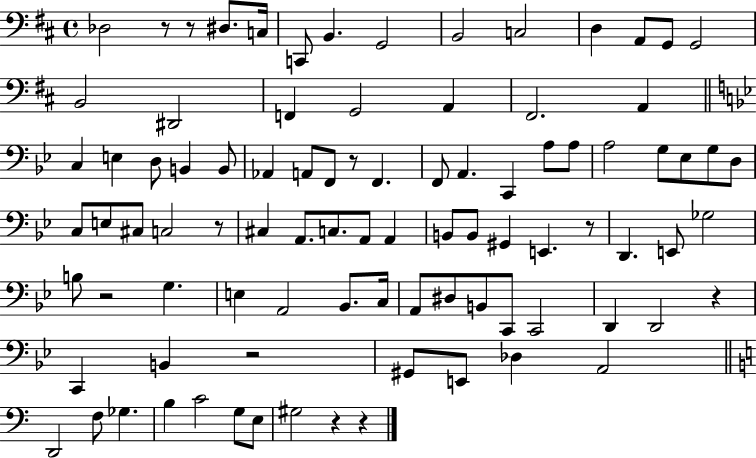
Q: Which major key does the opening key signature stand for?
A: D major